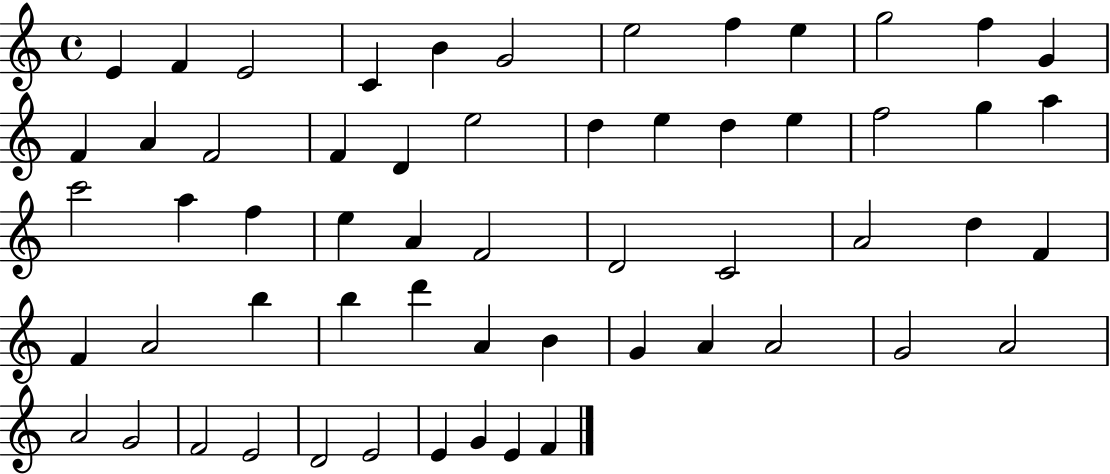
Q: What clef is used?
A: treble